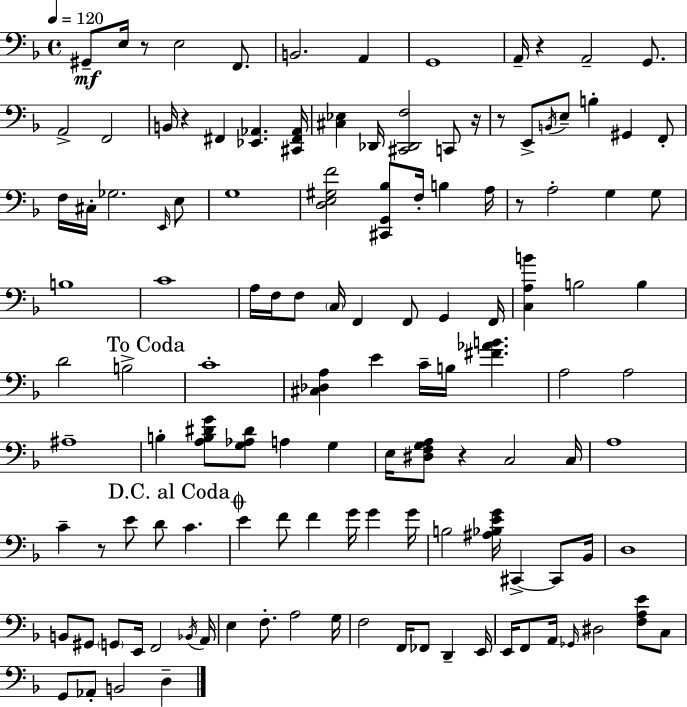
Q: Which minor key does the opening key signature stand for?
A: D minor